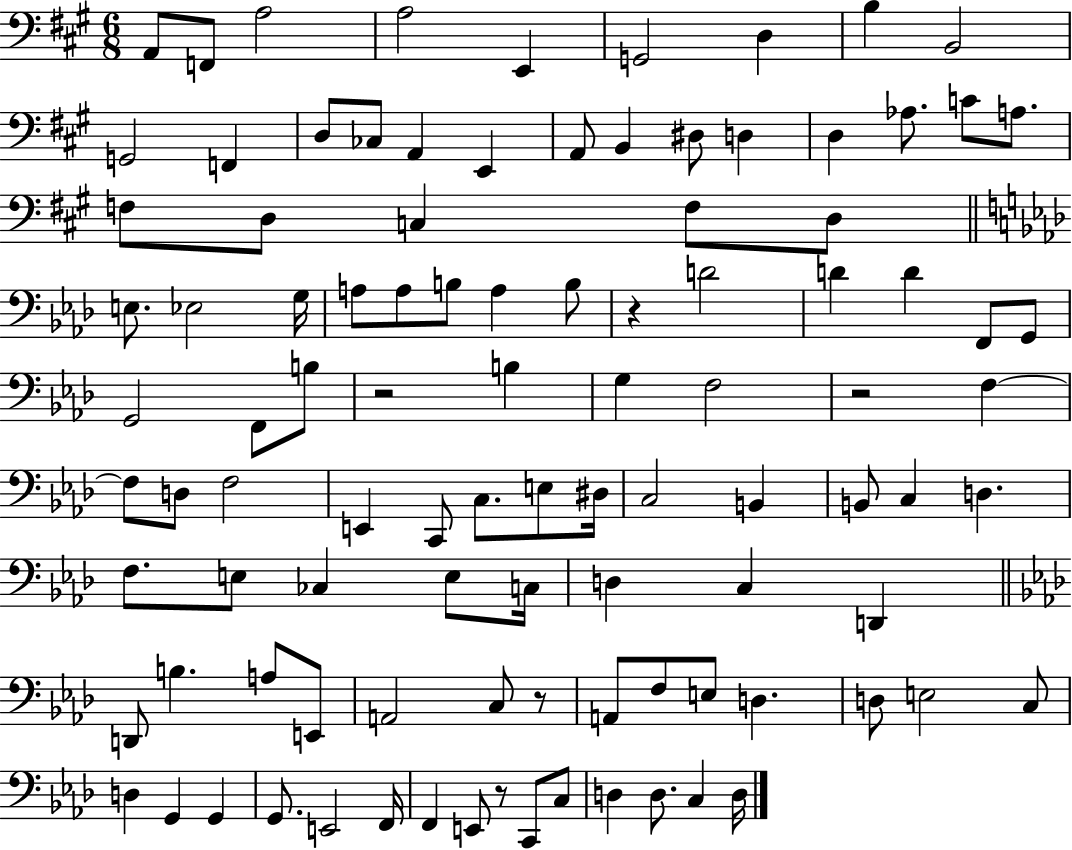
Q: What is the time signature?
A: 6/8